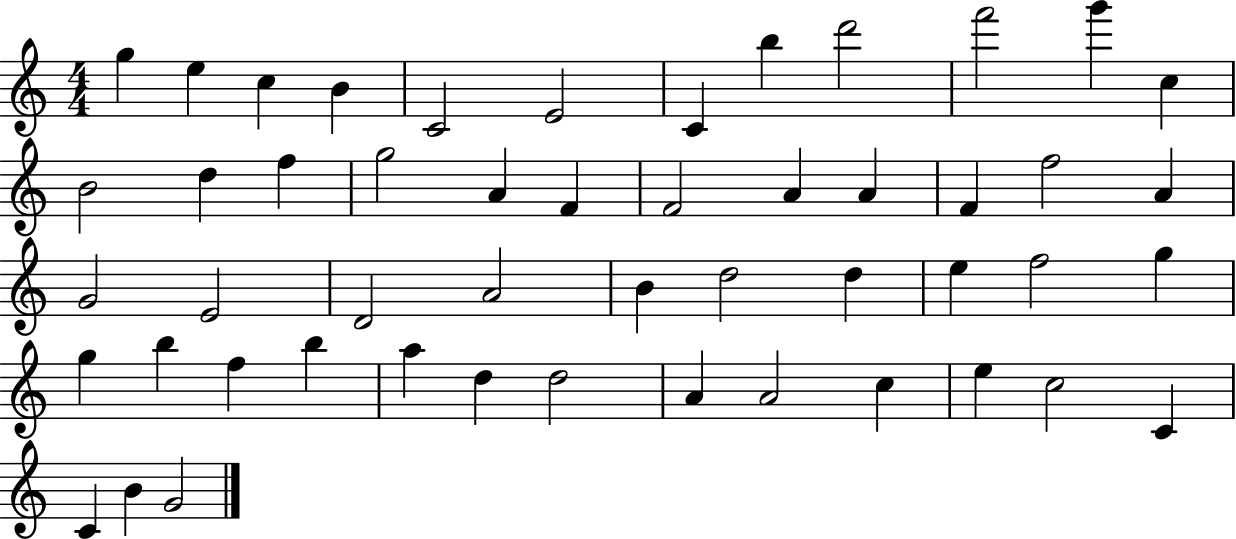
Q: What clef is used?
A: treble